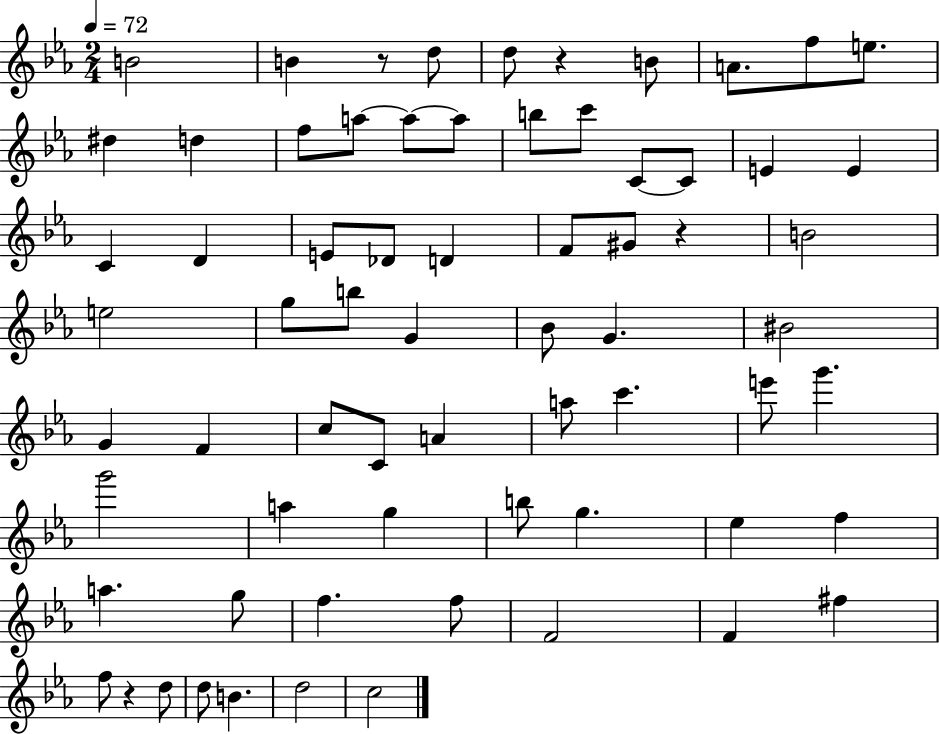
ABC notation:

X:1
T:
M:2/4
L:1/8
Q:1/4=72
K:Eb
=B4 | =B2 z d | d z2 =B | =A3/2 f =e3/2 |
^d2 =d2 | f =a- =a- =a | =b c' C- C | =E2 =E2 |
C2 D2 | =E _D =D2 | F ^G z2 | =B4 |
=e4 | g =b G2 | B G3 | ^B4 |
G2 F2 | c C =A2 | =a c'3 | =e' g'3 |
g'4 | =a2 g2 | =b g3 | e2 f2 |
=a3 g | f3 f | F4 | F2 ^f2 |
f z2 d | d =B3 | d4 | c4 |]